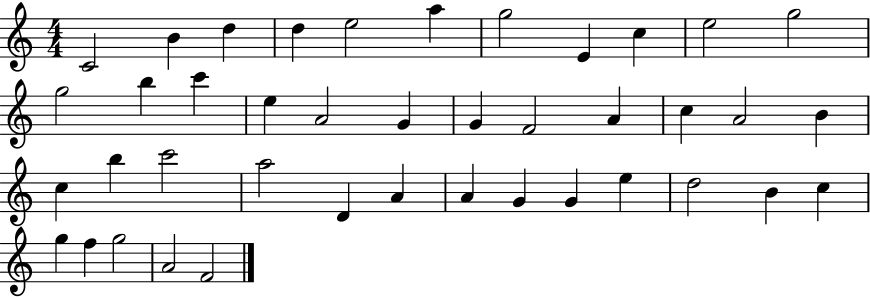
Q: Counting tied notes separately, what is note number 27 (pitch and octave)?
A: A5